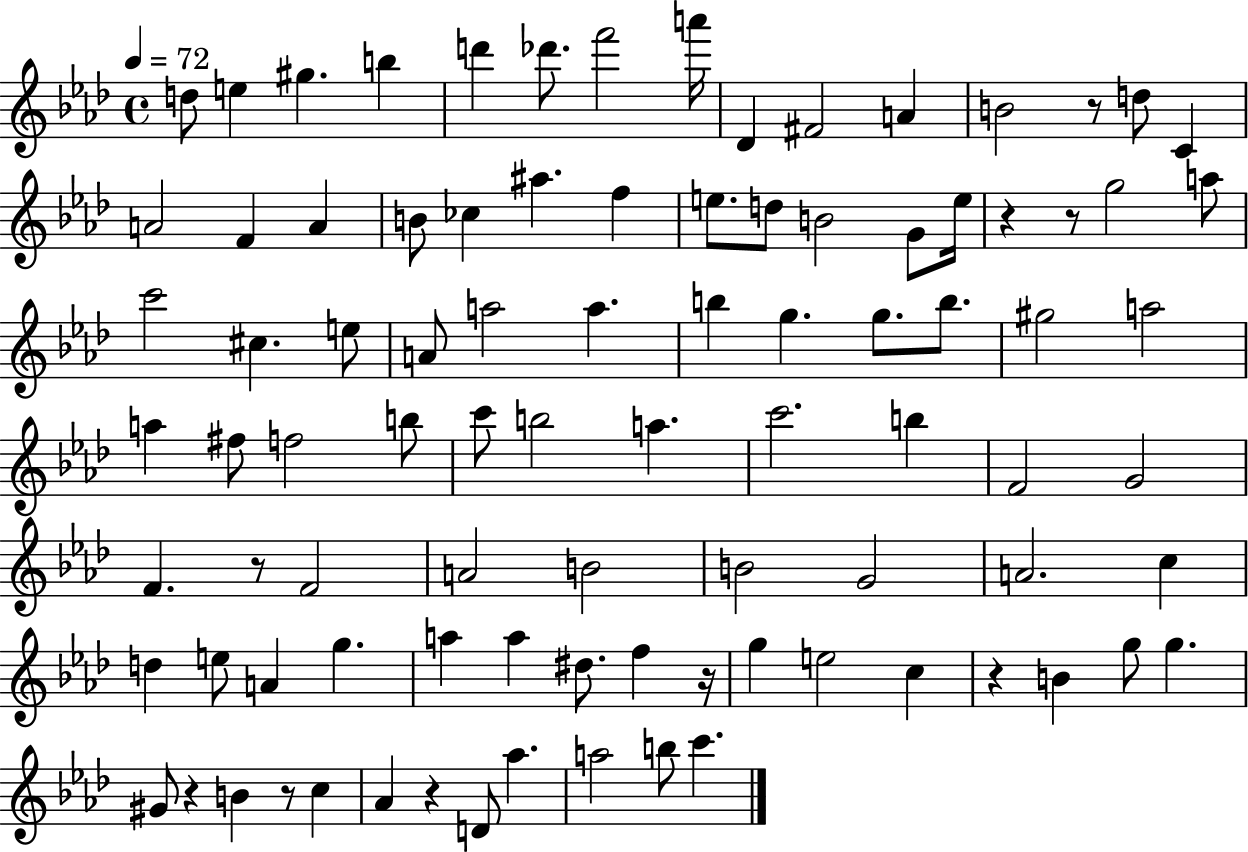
D5/e E5/q G#5/q. B5/q D6/q Db6/e. F6/h A6/s Db4/q F#4/h A4/q B4/h R/e D5/e C4/q A4/h F4/q A4/q B4/e Cb5/q A#5/q. F5/q E5/e. D5/e B4/h G4/e E5/s R/q R/e G5/h A5/e C6/h C#5/q. E5/e A4/e A5/h A5/q. B5/q G5/q. G5/e. B5/e. G#5/h A5/h A5/q F#5/e F5/h B5/e C6/e B5/h A5/q. C6/h. B5/q F4/h G4/h F4/q. R/e F4/h A4/h B4/h B4/h G4/h A4/h. C5/q D5/q E5/e A4/q G5/q. A5/q A5/q D#5/e. F5/q R/s G5/q E5/h C5/q R/q B4/q G5/e G5/q. G#4/e R/q B4/q R/e C5/q Ab4/q R/q D4/e Ab5/q. A5/h B5/e C6/q.